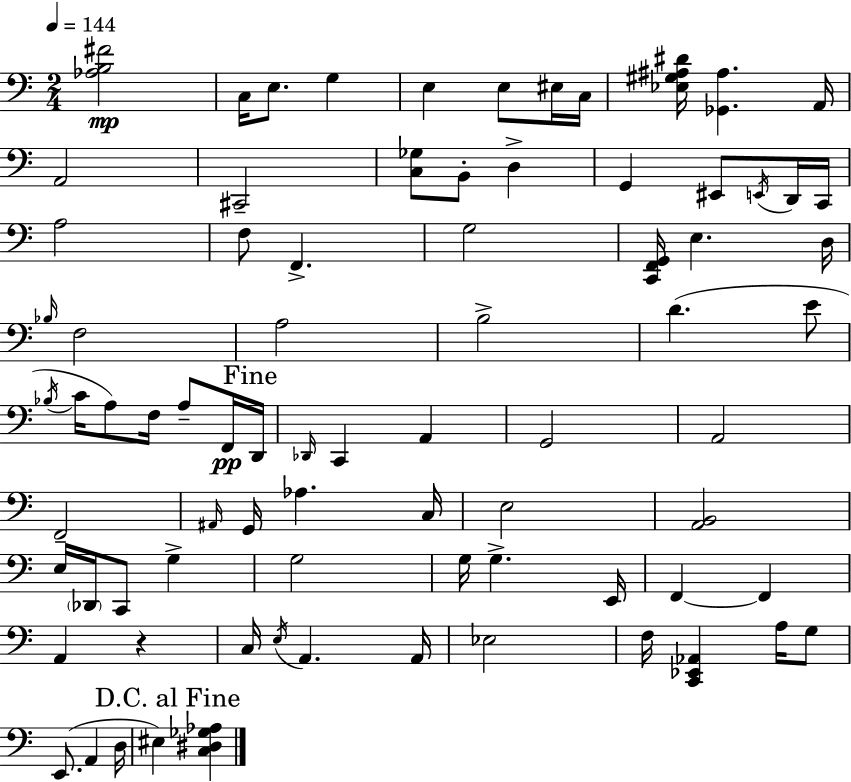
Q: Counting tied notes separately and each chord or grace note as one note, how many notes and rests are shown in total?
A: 79